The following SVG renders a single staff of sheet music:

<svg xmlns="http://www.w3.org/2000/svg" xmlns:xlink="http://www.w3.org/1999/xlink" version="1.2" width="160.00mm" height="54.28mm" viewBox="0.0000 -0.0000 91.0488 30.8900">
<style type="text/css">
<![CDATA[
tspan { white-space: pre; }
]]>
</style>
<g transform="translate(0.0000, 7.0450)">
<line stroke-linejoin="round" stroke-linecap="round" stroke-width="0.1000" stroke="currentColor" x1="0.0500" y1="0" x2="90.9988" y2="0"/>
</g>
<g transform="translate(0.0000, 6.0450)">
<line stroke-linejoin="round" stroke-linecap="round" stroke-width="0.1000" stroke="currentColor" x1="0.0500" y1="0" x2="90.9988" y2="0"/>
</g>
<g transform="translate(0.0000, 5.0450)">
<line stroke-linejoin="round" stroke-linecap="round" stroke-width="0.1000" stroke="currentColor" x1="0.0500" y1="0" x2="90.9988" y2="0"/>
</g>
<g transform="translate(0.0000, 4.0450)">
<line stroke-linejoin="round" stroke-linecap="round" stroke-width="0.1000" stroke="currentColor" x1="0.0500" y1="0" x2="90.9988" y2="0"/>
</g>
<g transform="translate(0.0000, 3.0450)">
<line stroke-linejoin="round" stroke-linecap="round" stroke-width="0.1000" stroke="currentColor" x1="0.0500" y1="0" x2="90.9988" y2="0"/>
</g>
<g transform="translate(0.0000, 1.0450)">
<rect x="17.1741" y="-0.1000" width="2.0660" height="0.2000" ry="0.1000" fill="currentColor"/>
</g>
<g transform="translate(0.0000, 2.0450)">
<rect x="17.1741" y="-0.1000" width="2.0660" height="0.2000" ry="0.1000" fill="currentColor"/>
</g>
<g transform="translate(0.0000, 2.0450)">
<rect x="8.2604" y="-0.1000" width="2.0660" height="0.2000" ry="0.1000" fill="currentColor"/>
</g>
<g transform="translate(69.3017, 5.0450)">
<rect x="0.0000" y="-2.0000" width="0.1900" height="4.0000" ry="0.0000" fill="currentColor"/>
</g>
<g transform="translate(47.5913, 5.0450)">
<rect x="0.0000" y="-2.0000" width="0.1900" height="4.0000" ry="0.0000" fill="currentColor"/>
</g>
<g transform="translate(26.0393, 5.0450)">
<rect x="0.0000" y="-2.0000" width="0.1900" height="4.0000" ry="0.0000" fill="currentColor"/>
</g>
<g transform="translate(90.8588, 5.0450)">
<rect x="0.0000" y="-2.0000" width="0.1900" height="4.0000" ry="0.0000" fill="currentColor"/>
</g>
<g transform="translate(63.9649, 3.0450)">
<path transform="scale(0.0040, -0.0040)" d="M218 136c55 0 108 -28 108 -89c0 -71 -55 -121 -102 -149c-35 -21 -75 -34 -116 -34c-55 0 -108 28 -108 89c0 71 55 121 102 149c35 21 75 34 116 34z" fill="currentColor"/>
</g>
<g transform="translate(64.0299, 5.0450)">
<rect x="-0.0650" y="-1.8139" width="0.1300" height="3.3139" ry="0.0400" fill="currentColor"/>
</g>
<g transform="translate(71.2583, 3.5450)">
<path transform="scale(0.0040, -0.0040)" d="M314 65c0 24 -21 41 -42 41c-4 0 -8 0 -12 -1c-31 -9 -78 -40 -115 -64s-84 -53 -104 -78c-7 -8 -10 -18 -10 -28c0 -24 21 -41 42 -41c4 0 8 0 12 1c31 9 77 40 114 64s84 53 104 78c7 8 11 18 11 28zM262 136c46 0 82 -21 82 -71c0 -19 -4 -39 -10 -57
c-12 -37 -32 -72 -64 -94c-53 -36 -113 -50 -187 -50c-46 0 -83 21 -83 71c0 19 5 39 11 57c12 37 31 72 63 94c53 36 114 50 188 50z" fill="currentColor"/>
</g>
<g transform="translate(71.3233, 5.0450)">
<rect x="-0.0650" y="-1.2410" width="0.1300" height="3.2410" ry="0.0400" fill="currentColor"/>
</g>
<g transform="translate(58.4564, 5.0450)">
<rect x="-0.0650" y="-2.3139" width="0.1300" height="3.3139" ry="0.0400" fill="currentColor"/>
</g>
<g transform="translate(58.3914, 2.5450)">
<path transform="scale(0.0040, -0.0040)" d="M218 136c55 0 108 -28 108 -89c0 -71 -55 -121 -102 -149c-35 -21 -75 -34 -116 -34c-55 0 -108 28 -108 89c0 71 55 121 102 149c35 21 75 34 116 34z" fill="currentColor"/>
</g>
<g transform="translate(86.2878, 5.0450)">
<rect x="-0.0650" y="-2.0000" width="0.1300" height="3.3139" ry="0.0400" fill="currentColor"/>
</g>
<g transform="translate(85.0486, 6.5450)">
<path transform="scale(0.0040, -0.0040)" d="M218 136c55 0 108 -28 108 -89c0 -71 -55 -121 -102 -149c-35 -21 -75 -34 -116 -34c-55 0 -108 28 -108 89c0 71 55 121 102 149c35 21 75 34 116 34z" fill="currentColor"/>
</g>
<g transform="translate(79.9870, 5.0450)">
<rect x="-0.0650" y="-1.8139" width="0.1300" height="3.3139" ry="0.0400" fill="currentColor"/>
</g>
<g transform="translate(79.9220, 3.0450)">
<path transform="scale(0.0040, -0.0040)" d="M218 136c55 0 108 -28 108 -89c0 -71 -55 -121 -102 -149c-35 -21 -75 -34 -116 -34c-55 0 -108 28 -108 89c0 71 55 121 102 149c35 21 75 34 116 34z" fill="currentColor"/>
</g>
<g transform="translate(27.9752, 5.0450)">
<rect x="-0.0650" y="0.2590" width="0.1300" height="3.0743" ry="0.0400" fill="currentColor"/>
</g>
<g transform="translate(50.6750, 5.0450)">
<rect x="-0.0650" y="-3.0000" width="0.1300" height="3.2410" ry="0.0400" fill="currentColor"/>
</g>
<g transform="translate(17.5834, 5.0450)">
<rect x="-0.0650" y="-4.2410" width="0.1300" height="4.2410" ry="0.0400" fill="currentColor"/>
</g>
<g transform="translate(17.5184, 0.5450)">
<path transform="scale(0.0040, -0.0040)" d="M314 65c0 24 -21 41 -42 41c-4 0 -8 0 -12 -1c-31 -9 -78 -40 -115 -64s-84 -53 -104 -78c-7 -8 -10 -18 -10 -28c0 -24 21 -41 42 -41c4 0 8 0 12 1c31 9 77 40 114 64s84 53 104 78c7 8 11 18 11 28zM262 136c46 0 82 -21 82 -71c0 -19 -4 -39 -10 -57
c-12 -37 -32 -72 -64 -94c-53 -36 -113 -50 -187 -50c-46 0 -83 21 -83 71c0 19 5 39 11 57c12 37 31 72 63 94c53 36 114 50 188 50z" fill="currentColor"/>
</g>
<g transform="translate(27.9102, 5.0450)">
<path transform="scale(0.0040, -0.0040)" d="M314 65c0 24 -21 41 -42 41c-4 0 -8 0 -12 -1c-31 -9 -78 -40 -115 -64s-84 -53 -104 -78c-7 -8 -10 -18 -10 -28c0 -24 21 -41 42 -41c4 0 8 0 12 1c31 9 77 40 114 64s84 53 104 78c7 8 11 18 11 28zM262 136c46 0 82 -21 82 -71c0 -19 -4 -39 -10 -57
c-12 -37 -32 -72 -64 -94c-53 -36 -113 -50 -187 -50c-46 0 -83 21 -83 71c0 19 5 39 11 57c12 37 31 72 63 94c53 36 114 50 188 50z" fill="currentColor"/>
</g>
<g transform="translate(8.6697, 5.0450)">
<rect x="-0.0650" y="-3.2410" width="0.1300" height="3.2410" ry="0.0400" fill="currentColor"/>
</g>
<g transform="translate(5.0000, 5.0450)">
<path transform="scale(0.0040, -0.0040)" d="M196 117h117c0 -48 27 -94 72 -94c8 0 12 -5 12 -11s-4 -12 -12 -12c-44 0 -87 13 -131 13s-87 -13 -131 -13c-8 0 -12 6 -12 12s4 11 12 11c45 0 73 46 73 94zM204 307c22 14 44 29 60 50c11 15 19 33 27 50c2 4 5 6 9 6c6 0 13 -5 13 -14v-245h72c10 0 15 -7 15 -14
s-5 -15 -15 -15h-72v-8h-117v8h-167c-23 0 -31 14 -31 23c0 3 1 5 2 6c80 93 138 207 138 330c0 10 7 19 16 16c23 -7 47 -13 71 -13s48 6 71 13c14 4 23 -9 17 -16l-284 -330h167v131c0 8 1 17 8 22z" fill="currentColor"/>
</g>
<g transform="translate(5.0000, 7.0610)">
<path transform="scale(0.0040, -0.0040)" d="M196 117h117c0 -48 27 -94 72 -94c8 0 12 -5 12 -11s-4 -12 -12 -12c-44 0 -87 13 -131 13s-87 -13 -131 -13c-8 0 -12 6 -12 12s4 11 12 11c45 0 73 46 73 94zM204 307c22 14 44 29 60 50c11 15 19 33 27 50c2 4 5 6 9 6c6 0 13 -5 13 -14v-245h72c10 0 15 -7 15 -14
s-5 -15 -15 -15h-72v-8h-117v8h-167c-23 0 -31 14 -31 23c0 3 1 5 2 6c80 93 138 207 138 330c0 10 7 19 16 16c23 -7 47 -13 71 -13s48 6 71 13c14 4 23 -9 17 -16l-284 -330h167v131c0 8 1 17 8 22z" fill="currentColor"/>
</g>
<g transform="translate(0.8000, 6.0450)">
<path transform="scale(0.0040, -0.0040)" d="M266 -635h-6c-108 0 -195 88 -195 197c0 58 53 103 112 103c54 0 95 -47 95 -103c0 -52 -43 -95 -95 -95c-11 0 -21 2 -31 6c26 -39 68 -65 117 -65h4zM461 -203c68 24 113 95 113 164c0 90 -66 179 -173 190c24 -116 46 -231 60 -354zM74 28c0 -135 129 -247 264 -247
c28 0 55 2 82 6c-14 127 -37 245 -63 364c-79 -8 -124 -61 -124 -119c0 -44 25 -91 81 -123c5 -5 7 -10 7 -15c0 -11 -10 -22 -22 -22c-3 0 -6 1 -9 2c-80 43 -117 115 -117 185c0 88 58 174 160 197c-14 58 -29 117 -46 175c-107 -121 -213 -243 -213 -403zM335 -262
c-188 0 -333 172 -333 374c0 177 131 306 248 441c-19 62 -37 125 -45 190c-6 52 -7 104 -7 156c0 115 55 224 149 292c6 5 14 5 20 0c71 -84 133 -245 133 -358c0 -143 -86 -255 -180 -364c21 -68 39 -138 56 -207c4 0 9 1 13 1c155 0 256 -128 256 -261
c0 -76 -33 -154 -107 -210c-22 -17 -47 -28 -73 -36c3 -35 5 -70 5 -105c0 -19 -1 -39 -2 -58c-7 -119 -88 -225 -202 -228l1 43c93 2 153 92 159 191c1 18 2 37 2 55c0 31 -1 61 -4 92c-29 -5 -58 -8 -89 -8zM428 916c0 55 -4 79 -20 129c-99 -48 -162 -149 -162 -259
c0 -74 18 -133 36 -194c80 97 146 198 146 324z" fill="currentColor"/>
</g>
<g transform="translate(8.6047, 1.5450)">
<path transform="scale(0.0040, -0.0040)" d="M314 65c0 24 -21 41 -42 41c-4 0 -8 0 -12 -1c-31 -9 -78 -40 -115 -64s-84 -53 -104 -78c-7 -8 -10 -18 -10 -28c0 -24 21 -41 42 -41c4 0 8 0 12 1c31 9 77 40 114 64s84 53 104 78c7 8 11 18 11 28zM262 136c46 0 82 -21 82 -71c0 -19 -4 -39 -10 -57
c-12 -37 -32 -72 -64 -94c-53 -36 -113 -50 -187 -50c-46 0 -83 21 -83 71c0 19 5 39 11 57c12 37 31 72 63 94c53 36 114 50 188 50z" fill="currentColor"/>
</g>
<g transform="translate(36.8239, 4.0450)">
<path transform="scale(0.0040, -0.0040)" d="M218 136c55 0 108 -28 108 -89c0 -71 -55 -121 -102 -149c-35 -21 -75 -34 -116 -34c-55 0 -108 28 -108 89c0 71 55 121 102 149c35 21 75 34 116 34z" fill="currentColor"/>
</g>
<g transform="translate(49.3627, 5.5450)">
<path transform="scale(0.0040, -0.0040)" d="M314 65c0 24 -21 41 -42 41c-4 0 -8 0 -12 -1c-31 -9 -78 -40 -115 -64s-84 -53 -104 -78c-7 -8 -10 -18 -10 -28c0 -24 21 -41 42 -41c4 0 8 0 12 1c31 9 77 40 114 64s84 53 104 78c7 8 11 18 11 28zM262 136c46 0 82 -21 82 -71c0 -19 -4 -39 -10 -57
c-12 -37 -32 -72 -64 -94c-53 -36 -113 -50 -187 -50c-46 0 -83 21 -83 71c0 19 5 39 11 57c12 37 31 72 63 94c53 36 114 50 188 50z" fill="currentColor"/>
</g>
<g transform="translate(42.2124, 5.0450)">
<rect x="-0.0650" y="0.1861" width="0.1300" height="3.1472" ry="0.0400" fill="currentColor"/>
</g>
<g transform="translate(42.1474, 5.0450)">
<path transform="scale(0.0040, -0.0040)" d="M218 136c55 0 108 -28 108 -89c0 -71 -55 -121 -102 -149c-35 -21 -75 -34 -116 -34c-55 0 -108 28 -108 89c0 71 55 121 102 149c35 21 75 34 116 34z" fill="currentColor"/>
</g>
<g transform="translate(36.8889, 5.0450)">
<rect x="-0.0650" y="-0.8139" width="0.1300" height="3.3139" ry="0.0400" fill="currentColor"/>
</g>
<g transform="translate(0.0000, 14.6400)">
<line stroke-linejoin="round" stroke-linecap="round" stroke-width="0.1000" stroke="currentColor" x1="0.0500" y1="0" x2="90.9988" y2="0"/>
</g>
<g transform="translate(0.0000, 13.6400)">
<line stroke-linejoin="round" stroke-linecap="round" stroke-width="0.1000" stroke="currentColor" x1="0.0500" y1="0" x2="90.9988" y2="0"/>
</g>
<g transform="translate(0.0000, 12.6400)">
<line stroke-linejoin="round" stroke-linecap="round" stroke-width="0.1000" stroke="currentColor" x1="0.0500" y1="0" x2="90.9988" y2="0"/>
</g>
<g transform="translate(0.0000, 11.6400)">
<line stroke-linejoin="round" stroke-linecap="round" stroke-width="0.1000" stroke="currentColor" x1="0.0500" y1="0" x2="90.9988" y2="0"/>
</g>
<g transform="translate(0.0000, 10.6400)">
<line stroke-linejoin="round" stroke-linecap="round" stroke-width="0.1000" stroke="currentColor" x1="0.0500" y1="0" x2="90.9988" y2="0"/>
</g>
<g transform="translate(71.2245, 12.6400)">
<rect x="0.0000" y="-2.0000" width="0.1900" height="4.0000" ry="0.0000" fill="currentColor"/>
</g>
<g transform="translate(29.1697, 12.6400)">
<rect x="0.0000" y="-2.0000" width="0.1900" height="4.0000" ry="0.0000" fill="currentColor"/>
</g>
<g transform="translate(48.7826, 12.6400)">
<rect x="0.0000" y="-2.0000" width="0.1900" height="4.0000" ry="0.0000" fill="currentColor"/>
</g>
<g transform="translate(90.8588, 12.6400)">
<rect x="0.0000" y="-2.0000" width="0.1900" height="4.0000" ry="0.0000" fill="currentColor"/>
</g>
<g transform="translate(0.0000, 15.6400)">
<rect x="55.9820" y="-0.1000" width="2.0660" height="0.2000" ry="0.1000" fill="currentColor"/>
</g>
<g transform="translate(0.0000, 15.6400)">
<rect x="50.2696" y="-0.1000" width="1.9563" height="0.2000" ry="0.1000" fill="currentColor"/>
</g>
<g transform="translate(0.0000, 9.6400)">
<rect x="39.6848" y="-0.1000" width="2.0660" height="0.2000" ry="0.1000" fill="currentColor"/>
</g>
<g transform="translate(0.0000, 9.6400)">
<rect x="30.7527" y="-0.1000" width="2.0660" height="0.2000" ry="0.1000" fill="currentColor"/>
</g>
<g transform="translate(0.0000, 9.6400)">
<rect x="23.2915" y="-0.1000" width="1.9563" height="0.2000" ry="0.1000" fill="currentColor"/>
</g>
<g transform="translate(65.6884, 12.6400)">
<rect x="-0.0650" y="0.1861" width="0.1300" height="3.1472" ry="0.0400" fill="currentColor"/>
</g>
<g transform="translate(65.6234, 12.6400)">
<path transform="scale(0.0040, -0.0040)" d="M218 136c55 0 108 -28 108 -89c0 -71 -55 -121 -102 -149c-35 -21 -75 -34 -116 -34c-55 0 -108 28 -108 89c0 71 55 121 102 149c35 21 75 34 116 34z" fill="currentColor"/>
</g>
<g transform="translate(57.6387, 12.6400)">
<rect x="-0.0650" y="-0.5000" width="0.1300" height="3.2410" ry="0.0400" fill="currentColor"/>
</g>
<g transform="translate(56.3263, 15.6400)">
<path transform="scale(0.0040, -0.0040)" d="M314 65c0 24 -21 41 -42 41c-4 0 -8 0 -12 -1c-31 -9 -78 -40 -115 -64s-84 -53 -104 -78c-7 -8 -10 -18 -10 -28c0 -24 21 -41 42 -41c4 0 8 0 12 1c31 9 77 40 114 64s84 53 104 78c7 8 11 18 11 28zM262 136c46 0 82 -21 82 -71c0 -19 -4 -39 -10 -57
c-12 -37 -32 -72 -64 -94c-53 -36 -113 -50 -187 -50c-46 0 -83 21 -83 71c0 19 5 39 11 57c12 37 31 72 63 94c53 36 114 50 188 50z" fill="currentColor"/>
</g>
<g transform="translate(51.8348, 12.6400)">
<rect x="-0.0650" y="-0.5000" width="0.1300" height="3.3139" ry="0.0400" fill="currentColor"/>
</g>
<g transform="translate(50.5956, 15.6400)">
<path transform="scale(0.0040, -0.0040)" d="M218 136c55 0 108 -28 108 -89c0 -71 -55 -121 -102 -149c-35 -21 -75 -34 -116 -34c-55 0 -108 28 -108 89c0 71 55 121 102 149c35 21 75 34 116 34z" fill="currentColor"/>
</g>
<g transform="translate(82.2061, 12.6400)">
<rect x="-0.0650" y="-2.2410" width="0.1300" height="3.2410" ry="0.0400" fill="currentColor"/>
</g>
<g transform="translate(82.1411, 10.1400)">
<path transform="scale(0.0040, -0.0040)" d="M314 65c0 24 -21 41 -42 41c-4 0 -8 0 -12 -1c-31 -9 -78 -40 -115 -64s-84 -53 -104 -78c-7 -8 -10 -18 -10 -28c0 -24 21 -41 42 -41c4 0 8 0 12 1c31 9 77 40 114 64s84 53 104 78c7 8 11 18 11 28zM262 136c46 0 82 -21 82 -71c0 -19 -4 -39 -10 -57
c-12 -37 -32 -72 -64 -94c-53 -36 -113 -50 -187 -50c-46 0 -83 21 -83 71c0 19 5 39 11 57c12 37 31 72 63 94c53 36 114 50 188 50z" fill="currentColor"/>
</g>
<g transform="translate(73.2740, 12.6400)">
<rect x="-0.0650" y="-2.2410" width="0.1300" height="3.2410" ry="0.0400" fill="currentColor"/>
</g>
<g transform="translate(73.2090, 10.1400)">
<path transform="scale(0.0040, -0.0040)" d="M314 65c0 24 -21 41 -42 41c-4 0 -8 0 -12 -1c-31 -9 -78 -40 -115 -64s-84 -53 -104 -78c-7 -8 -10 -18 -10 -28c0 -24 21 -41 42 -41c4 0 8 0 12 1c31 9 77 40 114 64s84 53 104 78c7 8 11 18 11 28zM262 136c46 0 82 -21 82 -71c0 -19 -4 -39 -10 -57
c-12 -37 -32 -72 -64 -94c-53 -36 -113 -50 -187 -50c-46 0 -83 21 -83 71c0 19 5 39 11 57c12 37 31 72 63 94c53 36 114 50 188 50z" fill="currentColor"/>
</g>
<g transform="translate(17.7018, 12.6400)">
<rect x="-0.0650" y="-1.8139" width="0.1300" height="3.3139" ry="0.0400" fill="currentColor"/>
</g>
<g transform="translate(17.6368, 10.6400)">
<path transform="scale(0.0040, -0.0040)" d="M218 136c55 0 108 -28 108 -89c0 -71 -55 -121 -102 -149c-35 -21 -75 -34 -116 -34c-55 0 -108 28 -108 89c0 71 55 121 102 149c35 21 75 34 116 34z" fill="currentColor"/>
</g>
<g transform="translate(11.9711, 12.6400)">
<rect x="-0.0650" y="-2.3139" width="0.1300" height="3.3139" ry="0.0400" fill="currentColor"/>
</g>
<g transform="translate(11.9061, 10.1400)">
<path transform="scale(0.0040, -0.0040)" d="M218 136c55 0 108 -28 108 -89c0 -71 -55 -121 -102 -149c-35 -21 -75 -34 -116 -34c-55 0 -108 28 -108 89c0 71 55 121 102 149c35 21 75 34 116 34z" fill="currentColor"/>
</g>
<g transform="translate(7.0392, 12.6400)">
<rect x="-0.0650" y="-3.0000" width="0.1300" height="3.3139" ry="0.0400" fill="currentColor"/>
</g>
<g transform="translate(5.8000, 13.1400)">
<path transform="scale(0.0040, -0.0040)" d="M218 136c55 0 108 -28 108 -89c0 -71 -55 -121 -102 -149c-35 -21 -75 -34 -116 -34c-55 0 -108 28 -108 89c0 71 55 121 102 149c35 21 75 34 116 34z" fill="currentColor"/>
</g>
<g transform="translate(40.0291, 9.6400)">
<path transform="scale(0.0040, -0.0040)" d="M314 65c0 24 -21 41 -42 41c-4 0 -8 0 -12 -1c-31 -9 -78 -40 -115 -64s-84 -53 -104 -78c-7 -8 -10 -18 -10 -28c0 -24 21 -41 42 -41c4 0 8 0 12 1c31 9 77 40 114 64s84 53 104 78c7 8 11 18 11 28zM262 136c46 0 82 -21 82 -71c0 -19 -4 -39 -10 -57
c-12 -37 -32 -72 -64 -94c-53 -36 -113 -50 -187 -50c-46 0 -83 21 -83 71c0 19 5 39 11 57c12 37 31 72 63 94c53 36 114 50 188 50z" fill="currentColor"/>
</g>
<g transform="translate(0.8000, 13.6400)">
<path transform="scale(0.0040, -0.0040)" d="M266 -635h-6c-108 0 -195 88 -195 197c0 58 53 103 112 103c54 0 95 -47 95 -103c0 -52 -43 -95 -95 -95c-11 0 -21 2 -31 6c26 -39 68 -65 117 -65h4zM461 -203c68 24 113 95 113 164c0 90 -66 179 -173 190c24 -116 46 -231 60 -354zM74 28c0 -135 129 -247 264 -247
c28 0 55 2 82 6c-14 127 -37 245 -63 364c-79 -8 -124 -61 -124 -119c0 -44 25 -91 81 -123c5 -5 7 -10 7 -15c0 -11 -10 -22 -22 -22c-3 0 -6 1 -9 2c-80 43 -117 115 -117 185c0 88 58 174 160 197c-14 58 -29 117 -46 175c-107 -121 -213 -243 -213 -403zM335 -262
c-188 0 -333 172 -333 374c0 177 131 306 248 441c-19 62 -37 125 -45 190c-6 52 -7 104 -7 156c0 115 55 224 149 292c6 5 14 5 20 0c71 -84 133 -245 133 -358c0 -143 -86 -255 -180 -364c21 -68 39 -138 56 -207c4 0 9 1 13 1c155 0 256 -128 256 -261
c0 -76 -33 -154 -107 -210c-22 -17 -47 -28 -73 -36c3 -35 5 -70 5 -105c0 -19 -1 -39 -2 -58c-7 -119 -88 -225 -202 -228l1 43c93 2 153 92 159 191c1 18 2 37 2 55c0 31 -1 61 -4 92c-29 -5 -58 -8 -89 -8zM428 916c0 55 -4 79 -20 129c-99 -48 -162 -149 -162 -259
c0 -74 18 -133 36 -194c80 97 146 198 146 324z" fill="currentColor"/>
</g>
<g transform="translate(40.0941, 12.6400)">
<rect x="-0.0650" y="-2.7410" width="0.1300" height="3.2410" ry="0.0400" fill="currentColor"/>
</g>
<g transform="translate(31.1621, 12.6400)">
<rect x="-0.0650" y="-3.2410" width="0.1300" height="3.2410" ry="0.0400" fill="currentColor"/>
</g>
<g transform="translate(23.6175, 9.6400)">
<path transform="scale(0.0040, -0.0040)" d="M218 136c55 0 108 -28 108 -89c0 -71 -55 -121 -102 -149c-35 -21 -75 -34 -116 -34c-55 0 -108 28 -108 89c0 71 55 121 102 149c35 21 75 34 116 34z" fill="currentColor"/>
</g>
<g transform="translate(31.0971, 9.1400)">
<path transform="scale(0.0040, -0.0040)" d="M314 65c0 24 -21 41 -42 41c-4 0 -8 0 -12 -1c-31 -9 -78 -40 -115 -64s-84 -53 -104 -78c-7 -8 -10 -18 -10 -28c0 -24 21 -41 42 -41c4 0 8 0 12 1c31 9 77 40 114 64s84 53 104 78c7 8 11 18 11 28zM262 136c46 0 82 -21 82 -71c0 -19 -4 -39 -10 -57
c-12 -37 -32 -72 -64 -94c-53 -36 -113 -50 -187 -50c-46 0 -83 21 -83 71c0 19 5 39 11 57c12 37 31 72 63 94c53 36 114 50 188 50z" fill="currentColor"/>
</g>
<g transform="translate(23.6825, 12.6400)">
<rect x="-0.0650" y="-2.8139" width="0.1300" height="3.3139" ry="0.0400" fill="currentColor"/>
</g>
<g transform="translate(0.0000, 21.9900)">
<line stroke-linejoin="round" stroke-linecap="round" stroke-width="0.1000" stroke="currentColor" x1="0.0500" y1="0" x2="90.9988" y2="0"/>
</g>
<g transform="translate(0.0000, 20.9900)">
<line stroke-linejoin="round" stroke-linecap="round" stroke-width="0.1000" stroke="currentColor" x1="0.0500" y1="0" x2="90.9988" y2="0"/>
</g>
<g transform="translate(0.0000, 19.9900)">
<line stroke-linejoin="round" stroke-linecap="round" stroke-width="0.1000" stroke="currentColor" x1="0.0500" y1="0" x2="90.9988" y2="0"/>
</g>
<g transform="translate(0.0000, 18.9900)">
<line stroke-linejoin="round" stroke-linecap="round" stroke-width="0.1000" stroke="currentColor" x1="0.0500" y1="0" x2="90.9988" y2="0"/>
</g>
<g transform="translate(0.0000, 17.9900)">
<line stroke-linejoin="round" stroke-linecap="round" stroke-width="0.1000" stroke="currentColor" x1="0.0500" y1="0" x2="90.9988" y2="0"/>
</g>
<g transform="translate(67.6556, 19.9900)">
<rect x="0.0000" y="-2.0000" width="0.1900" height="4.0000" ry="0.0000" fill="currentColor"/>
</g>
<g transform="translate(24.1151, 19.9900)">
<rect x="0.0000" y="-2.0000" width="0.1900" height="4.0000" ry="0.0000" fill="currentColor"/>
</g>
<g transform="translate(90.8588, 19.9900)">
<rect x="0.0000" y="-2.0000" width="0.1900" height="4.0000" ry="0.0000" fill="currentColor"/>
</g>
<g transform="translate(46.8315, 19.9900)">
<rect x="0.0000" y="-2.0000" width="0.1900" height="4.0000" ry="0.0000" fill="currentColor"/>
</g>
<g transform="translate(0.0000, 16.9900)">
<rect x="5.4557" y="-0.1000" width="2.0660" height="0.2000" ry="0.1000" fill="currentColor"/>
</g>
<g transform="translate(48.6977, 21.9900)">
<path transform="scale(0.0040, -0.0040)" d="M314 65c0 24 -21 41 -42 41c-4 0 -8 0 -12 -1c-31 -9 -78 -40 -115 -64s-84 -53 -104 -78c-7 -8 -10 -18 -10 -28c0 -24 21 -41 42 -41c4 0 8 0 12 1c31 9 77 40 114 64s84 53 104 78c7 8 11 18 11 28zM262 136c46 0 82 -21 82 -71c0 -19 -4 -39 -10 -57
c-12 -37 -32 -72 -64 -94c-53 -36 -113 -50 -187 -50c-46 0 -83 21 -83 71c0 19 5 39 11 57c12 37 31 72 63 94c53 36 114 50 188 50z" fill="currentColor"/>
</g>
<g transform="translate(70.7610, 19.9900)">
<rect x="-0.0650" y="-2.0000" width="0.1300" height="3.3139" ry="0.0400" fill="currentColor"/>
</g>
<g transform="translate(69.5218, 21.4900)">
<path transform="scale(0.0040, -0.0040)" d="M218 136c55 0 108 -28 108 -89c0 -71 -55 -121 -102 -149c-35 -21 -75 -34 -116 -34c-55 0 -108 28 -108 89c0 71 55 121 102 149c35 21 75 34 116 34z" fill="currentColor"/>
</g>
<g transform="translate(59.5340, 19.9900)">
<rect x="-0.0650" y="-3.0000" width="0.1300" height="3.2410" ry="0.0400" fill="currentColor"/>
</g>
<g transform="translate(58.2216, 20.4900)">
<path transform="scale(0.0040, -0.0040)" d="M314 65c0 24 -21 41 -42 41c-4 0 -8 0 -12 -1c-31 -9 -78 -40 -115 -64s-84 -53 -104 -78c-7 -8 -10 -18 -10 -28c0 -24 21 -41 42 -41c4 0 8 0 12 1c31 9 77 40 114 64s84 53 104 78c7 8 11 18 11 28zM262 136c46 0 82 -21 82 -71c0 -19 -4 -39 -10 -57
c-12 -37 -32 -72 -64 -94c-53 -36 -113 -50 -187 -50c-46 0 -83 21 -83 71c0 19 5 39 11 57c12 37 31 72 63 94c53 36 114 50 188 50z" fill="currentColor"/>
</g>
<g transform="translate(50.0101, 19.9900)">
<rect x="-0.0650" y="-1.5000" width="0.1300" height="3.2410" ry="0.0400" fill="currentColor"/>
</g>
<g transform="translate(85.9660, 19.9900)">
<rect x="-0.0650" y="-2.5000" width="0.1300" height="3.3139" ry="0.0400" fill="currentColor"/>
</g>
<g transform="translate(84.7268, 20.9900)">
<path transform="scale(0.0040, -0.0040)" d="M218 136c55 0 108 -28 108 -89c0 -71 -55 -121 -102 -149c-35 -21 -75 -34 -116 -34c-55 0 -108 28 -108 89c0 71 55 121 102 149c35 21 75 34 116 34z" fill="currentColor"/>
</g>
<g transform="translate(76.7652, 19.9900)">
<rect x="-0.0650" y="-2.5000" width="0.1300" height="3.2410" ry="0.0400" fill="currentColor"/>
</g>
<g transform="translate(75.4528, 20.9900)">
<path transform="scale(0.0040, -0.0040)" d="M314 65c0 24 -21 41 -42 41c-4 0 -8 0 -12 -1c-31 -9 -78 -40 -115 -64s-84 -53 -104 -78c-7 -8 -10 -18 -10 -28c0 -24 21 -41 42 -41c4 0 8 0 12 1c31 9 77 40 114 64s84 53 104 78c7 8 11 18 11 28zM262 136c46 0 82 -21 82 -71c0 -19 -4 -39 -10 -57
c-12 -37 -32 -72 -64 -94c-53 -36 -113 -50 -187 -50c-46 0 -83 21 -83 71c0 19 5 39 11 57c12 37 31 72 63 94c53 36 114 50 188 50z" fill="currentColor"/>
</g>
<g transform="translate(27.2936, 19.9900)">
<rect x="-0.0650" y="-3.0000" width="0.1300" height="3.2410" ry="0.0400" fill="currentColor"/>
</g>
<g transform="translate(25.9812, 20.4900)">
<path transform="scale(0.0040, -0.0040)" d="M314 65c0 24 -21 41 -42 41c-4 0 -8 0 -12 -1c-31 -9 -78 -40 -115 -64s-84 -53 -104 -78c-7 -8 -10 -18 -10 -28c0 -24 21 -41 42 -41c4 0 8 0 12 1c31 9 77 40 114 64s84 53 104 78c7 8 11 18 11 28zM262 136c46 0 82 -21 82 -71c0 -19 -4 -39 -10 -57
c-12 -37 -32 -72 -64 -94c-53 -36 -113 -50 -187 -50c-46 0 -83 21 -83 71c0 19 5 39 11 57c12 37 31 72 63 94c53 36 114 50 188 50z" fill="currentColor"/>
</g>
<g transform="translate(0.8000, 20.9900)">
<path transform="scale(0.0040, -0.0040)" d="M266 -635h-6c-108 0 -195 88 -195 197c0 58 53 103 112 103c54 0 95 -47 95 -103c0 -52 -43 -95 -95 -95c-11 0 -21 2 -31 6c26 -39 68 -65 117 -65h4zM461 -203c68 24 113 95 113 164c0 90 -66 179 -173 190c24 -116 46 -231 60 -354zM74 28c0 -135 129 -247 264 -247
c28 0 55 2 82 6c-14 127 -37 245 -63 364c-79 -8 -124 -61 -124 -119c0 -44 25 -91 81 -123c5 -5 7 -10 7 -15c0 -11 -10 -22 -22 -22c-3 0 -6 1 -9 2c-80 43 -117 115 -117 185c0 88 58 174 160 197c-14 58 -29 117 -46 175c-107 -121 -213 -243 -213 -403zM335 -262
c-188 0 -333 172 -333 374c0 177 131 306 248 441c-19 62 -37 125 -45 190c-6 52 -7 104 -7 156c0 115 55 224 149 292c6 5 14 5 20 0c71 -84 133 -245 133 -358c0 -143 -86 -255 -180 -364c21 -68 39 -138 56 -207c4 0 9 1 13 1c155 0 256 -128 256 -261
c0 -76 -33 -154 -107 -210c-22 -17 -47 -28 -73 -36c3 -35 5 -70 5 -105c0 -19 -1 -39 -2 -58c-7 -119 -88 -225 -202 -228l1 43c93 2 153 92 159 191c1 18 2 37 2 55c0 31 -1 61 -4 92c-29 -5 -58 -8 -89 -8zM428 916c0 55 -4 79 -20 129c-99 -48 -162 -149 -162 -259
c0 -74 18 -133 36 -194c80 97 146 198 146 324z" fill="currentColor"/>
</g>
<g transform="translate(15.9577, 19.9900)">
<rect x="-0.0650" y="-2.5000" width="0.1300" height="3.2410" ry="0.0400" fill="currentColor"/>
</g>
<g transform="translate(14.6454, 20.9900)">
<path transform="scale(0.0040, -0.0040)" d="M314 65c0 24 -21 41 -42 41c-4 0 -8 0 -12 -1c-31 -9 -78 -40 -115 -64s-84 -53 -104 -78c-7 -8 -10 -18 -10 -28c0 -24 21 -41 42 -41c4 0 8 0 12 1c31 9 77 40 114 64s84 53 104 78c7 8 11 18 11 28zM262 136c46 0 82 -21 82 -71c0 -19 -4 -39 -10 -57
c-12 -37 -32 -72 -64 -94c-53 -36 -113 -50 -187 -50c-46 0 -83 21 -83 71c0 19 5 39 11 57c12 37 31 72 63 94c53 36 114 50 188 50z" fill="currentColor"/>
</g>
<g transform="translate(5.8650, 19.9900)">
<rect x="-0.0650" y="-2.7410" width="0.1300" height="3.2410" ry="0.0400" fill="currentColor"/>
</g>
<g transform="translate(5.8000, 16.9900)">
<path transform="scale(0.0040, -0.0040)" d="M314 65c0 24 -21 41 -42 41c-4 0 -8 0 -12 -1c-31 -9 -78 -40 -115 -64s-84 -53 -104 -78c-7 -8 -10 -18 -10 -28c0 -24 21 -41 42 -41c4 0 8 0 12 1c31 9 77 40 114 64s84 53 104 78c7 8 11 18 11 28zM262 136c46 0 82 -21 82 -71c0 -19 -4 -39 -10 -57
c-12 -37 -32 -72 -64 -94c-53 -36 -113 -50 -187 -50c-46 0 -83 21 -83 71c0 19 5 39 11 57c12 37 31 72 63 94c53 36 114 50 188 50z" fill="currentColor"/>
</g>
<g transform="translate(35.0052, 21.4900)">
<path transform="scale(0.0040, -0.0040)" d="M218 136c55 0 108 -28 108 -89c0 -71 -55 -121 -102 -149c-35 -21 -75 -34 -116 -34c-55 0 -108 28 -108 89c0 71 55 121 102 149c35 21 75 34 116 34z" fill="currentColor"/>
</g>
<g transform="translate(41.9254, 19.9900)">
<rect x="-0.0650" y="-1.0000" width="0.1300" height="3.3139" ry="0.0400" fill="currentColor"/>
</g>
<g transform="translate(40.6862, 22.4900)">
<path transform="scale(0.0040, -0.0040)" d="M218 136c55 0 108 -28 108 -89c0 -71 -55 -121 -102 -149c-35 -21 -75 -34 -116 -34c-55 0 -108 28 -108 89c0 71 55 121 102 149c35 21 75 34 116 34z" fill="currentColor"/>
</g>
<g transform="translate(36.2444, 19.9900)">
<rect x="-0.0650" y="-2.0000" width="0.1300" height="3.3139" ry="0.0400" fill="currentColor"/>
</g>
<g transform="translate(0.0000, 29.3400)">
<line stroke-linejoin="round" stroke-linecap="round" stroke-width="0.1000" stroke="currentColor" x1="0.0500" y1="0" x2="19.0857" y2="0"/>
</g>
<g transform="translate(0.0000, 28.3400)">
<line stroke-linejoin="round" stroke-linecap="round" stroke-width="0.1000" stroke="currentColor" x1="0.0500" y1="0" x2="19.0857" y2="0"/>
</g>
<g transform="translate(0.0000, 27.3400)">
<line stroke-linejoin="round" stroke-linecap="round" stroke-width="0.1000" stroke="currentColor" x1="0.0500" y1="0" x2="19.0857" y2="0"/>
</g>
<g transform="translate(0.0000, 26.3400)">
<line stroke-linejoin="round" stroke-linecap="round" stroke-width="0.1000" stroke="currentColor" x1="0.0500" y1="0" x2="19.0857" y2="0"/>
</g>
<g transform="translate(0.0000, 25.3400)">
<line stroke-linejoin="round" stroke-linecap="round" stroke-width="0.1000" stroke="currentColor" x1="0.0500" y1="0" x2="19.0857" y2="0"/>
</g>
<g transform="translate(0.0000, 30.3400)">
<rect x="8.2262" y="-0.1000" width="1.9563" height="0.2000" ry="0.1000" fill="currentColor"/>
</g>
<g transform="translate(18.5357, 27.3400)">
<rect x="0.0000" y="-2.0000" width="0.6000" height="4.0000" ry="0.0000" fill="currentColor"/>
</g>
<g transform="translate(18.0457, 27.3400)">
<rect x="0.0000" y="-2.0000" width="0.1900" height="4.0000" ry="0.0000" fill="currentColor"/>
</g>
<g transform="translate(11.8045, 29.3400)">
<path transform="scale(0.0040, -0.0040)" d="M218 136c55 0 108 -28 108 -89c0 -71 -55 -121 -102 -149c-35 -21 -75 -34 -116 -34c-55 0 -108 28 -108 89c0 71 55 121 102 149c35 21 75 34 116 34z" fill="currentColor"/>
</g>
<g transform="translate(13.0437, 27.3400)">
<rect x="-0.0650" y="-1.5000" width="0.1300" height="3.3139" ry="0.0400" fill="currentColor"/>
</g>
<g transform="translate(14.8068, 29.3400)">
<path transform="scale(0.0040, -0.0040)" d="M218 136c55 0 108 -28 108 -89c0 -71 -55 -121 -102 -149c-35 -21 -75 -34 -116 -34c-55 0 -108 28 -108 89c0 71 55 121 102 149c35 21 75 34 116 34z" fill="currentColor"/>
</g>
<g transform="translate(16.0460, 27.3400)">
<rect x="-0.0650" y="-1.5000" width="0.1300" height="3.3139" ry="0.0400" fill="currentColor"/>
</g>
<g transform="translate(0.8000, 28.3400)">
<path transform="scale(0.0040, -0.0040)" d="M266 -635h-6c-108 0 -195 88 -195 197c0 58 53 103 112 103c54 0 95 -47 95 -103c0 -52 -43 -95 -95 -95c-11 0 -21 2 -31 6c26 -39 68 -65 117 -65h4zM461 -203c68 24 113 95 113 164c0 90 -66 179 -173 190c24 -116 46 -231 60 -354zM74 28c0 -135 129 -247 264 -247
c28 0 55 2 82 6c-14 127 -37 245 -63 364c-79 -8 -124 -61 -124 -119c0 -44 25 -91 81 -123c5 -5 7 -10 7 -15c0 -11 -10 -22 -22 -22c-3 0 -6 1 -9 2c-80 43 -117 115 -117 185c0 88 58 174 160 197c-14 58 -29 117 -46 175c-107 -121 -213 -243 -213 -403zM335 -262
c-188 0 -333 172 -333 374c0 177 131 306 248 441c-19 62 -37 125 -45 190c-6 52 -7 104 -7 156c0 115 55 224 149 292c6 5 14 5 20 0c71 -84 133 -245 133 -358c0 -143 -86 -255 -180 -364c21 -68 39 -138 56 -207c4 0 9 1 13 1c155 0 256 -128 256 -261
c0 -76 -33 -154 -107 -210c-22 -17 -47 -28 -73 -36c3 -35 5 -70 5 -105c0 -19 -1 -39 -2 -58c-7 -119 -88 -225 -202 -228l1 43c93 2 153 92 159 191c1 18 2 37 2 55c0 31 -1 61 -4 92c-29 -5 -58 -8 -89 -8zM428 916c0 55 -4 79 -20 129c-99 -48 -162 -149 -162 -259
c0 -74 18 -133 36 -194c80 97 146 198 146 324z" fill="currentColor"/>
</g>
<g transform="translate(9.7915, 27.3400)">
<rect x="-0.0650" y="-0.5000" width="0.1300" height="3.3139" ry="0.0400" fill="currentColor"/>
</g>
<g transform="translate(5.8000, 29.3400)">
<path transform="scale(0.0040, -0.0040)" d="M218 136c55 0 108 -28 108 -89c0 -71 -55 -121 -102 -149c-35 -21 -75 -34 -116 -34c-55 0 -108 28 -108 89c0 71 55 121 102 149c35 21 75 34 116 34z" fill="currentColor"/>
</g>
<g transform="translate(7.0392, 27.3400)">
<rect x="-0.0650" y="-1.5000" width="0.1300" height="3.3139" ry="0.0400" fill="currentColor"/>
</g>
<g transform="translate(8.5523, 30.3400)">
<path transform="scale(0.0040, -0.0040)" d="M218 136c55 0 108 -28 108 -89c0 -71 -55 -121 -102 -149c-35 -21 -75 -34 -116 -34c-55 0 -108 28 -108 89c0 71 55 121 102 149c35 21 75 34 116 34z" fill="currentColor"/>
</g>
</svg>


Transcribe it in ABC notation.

X:1
T:
M:4/4
L:1/8
K:C
b4 d'4 | B4 d2 B2 | A4 g2 f2 | e4 f2 F2 |
A2 g2 f2 a2 | b4 a4 | C2 C4 B2 | g4 g4 |
a4 G4 | A4 F2 D2 | E4 A4 | F2 G4 G2 |
E2 C2 E2 E2 |]